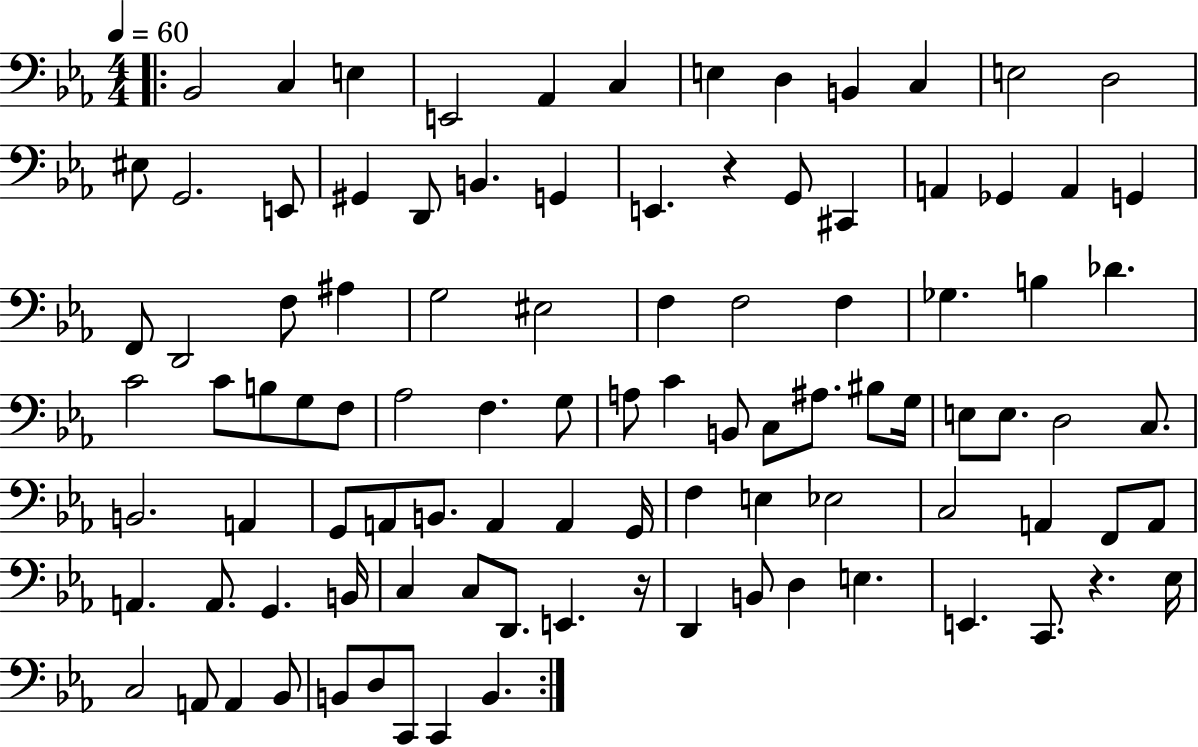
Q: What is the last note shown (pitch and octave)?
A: B2